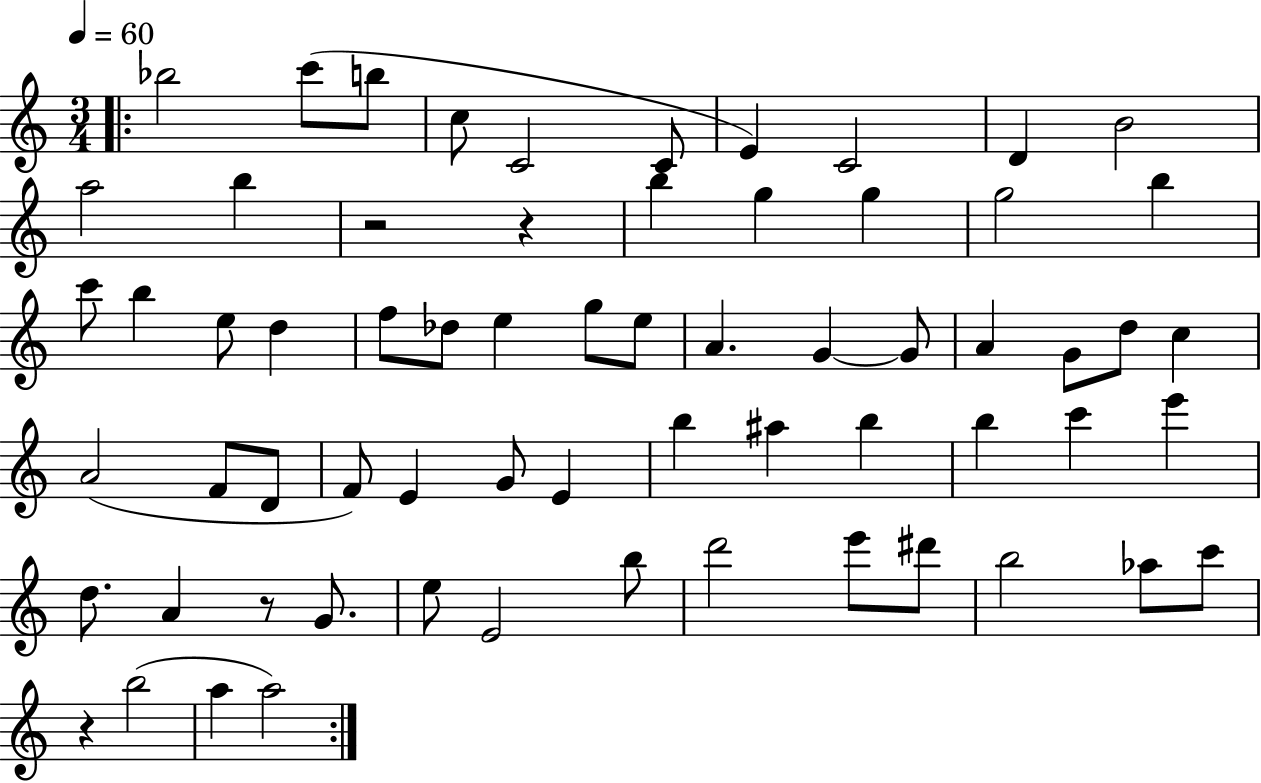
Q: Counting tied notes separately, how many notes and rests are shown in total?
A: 65